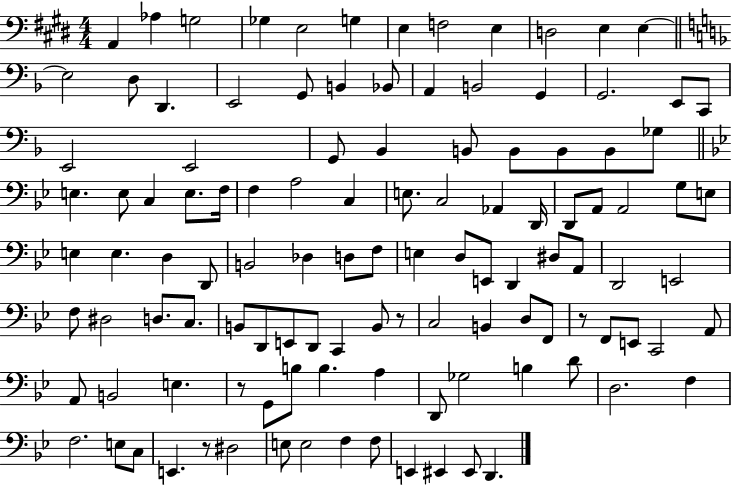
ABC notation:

X:1
T:
M:4/4
L:1/8
K:E clef=bass
A,,2 _A,2 =G,4 | _G,2 E,4 =G,2 | E,2 =F,4 E,2 | =D,4 E,2 E,2- ||
K:F clef=bass
E,4 D, D,,3 | E,,4 G,, =B,,2 _B,, | A,,2 =B,,4 G,,2 | G,,6 E,, C,, |
E,,4 E,,4 | G,, B,,2 =B,, =B,, =B,, =B,, _G, ||
K:Gm clef=bass
=E,3 =E, C,2 =E,3/2 F,/2 | F,2 A,4 C,2 | =E,3/2 C,4 _A,,2 D,,/2 | D,, A,, A,,4 G, =E, |
=E,2 =E,3 D,2 D,, | =B,,4 _D,2 =D, F, | =E,2 D, =E,, D,,2 ^D, A,, | D,,4 =E,,4 |
F, ^D,4 =D,3/2 C,3/2 | =B,, D,, =E,, D,, C,,2 =B,, z | C,4 =B,,2 D, F,, | z F,, =E,, C,,4 A,, |
A,, =B,,4 =E,3 | z G,, =B, =B,3 A,2 | D,, _G,4 =B,2 D | D,6 F,2 |
F,6 =E, C, | =E,,3 z ^D,4 | =E, =E,4 F,2 F, | =E,,2 ^E,,2 ^E,, D,,3 |]